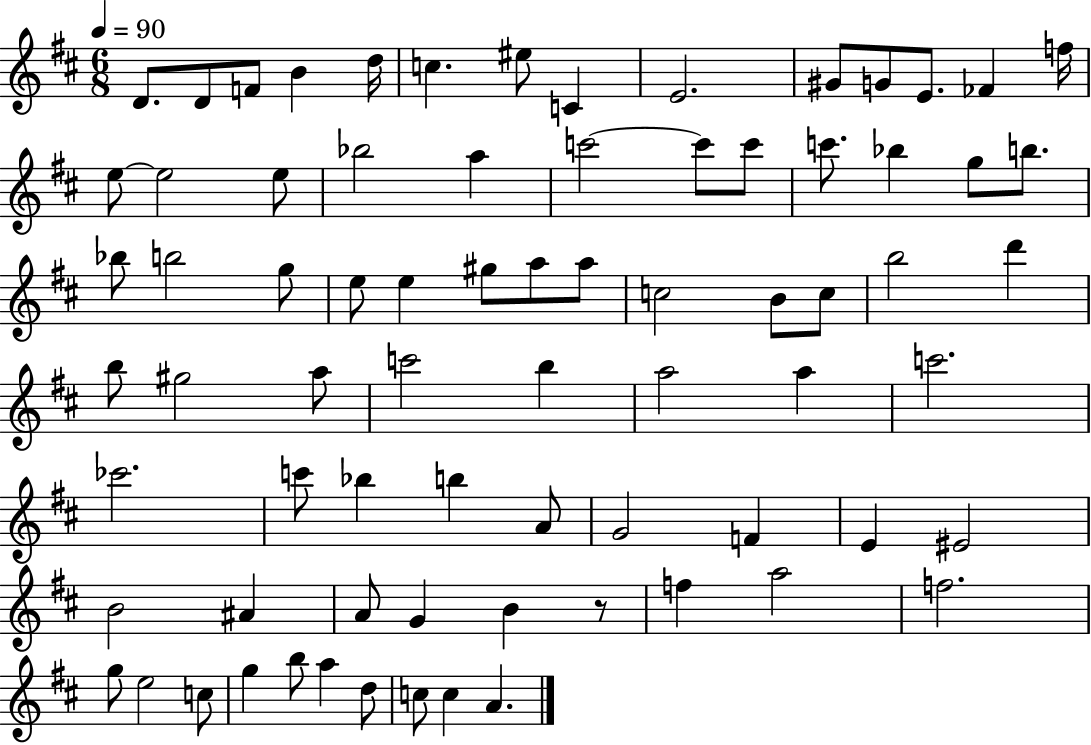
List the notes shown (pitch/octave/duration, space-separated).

D4/e. D4/e F4/e B4/q D5/s C5/q. E#5/e C4/q E4/h. G#4/e G4/e E4/e. Fb4/q F5/s E5/e E5/h E5/e Bb5/h A5/q C6/h C6/e C6/e C6/e. Bb5/q G5/e B5/e. Bb5/e B5/h G5/e E5/e E5/q G#5/e A5/e A5/e C5/h B4/e C5/e B5/h D6/q B5/e G#5/h A5/e C6/h B5/q A5/h A5/q C6/h. Cb6/h. C6/e Bb5/q B5/q A4/e G4/h F4/q E4/q E#4/h B4/h A#4/q A4/e G4/q B4/q R/e F5/q A5/h F5/h. G5/e E5/h C5/e G5/q B5/e A5/q D5/e C5/e C5/q A4/q.